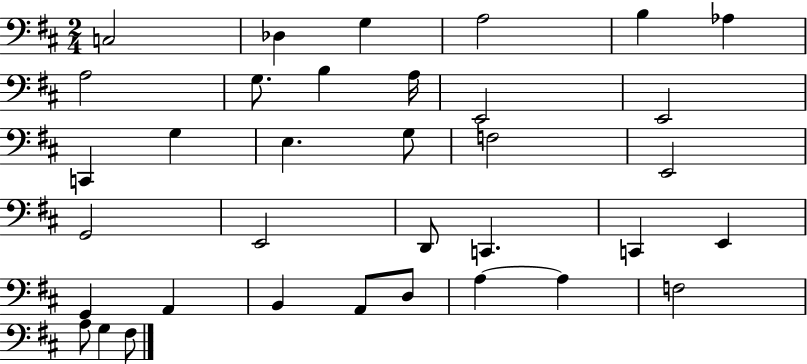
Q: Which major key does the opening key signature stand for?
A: D major